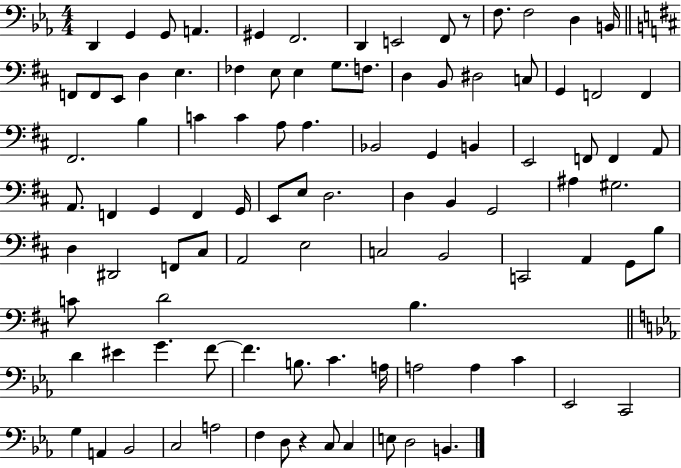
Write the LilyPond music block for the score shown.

{
  \clef bass
  \numericTimeSignature
  \time 4/4
  \key ees \major
  d,4 g,4 g,8 a,4. | gis,4 f,2. | d,4 e,2 f,8 r8 | f8. f2 d4 b,16 | \break \bar "||" \break \key b \minor f,8 f,8 e,8 d4 e4. | fes4 e8 e4 g8. f8. | d4 b,8 dis2 c8 | g,4 f,2 f,4 | \break fis,2. b4 | c'4 c'4 a8 a4. | bes,2 g,4 b,4 | e,2 f,8 f,4 a,8 | \break a,8. f,4 g,4 f,4 g,16 | e,8 e8 d2. | d4 b,4 g,2 | ais4 gis2. | \break d4 dis,2 f,8 cis8 | a,2 e2 | c2 b,2 | c,2 a,4 g,8 b8 | \break c'8 d'2 b4. | \bar "||" \break \key c \minor d'4 eis'4 g'4. f'8~ | f'4. b8. c'4. a16 | a2 a4 c'4 | ees,2 c,2 | \break g4 a,4 bes,2 | c2 a2 | f4 d8 r4 c8 c4 | e8 d2 b,4. | \break \bar "|."
}